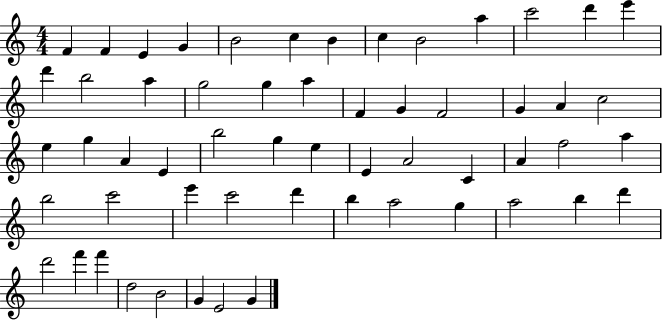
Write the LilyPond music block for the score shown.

{
  \clef treble
  \numericTimeSignature
  \time 4/4
  \key c \major
  f'4 f'4 e'4 g'4 | b'2 c''4 b'4 | c''4 b'2 a''4 | c'''2 d'''4 e'''4 | \break d'''4 b''2 a''4 | g''2 g''4 a''4 | f'4 g'4 f'2 | g'4 a'4 c''2 | \break e''4 g''4 a'4 e'4 | b''2 g''4 e''4 | e'4 a'2 c'4 | a'4 f''2 a''4 | \break b''2 c'''2 | e'''4 c'''2 d'''4 | b''4 a''2 g''4 | a''2 b''4 d'''4 | \break d'''2 f'''4 f'''4 | d''2 b'2 | g'4 e'2 g'4 | \bar "|."
}